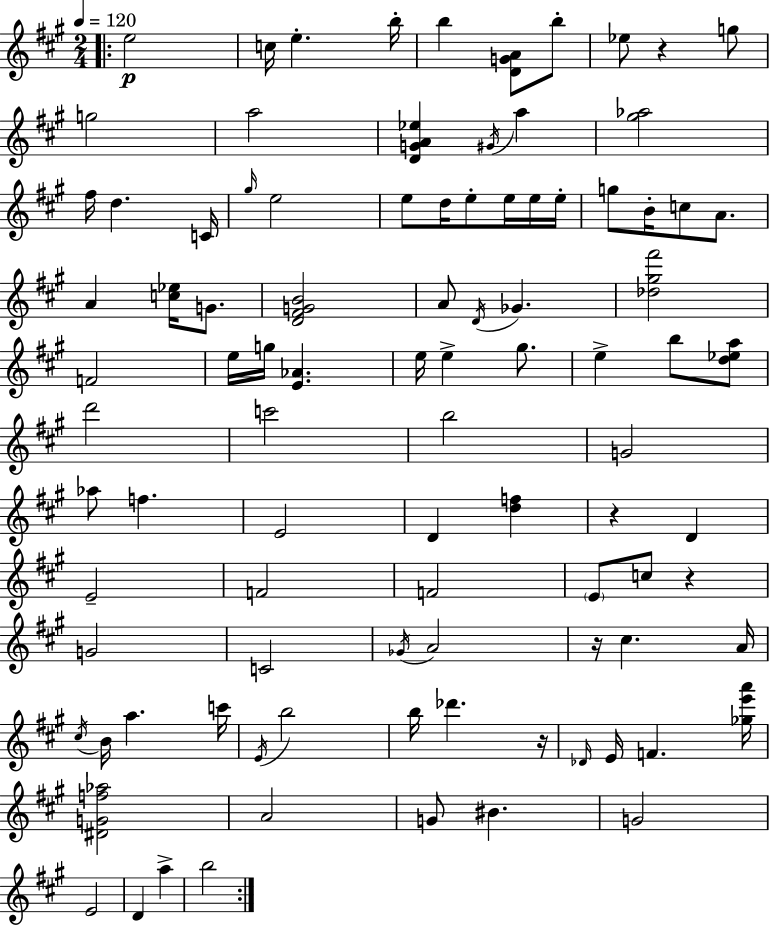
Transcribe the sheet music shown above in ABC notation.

X:1
T:
M:2/4
L:1/8
Q:1/4=120
K:A
|: !p!e4 | =c/2 .e3 .b/2 | b2 [D=GA] .b | _e z2 =g |
=g4 | a4 | [D=GA_e]2 {/^G/2} a2 | [g_a]4 |
f/2 d3 =C/2 | {g/2} e4 | e d/2 .e e/2 e/2 .e/2 | =g .B/2 =c A3/2 |
A2 [=c_e]/2 =G3/2 | [DF=GB]4 | A {/D/2} _G3 | [_dgf']4 |
=F4 | e/2 =g/2 [E_A]3 | e/2 !accent!e2 g3/2 | !accent!e2 b [d_ea] |
d'4 | =c'4 | b4 | =G4 |
_a =f3 | E4 | D2 [d=f]2 | z2 D2 |
!tenuto!E4 | =F4 | =F4 | E =c z2 |
=G4 | =C4 | {/_G/2} A4 | z/2 c3 A/2 |
{/c/2} B/2 a3 =c'/2 | {/E/2} b4 | b/2 _d'3 z/2 | {_D/2} E/2 =F3 [_ge'a']/2 |
[^D=G=f_a]4 | A4 | =G ^B3 | =G4 |
E4 | D2 !accent!a2 | b4 :|